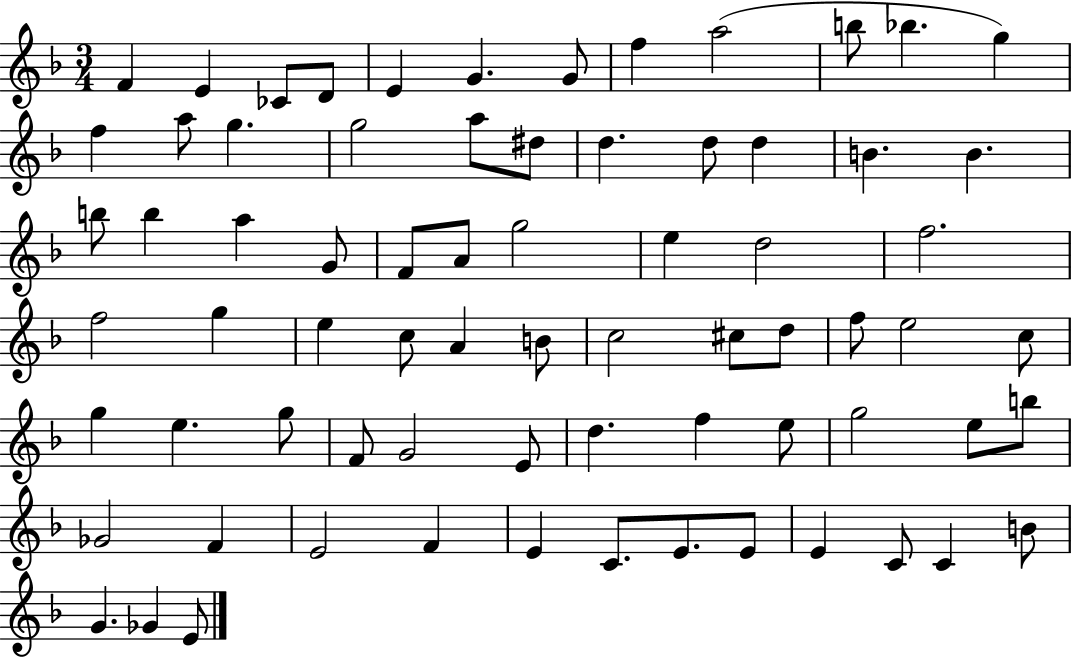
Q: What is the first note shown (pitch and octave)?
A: F4